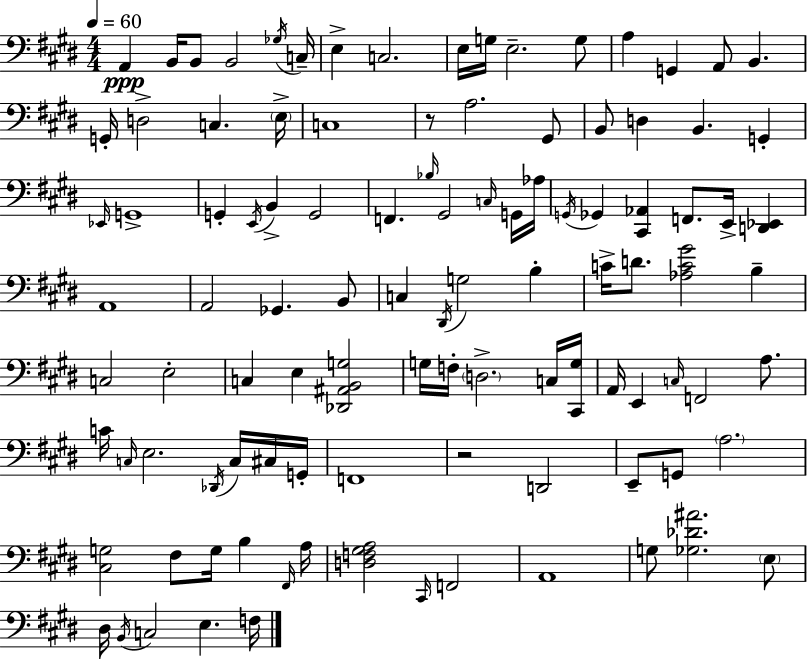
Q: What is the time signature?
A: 4/4